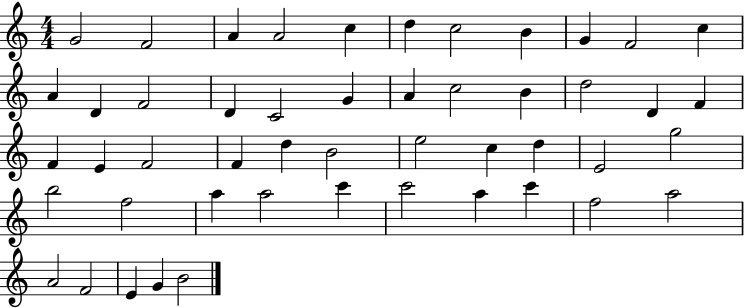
{
  \clef treble
  \numericTimeSignature
  \time 4/4
  \key c \major
  g'2 f'2 | a'4 a'2 c''4 | d''4 c''2 b'4 | g'4 f'2 c''4 | \break a'4 d'4 f'2 | d'4 c'2 g'4 | a'4 c''2 b'4 | d''2 d'4 f'4 | \break f'4 e'4 f'2 | f'4 d''4 b'2 | e''2 c''4 d''4 | e'2 g''2 | \break b''2 f''2 | a''4 a''2 c'''4 | c'''2 a''4 c'''4 | f''2 a''2 | \break a'2 f'2 | e'4 g'4 b'2 | \bar "|."
}